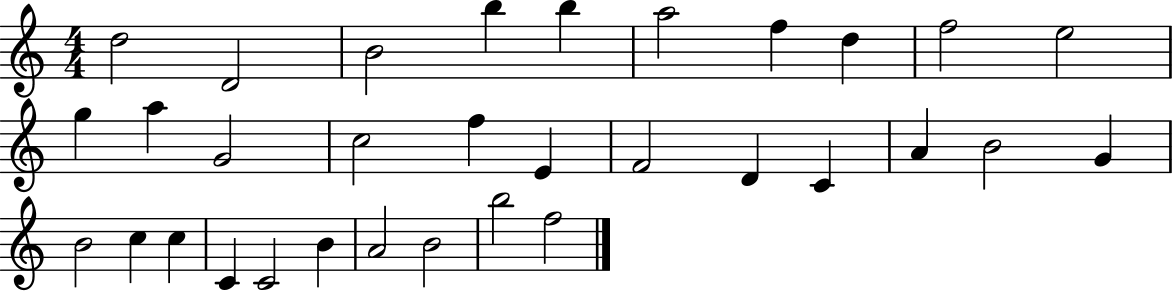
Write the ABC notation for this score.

X:1
T:
M:4/4
L:1/8
K:C
d4 D4 | B4 b2 b2 | a4 f2 d2 | f4 e4 |
g2 a2 G4 | c4 f2 E2 | F4 D2 C2 | A2 B4 G2 |
B4 c2 c2 | C2 C4 B2 | A4 B4 | b4 f4 |]